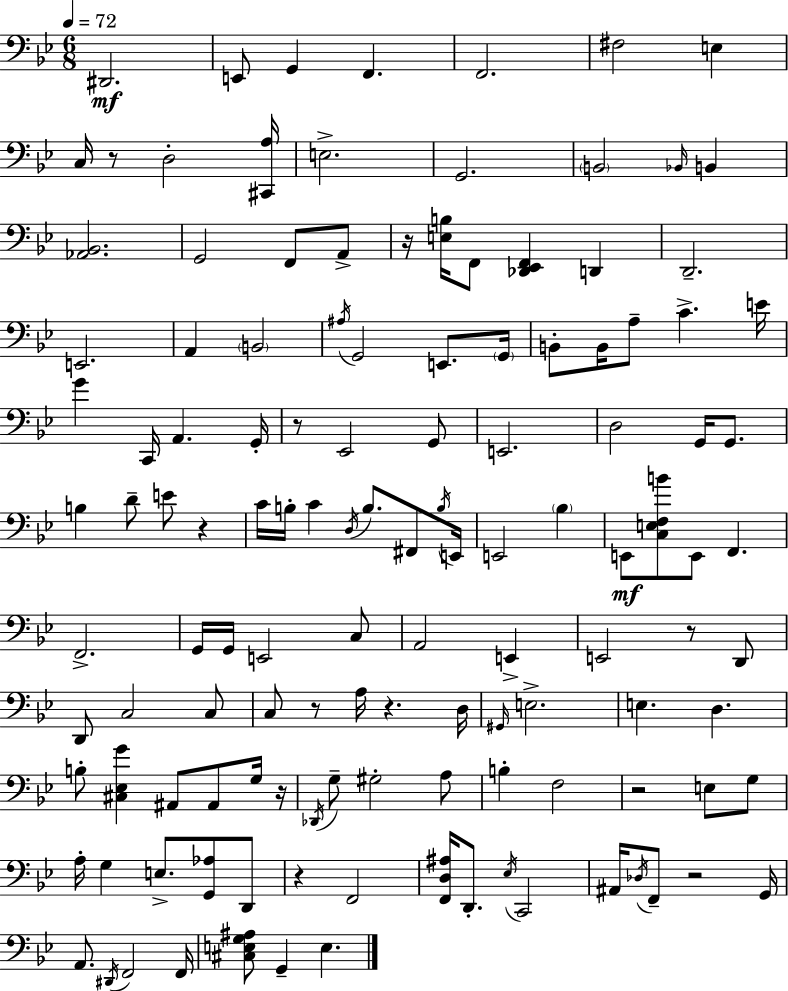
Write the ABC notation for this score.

X:1
T:
M:6/8
L:1/8
Q:1/4=72
K:Bb clef=bass
!mf!^D,,6 | =E,, G,,2 F,,3 | F,,6 | ^F,4 =E,2 |
C,/2 z .D,4 [^C,,A,]/2 | !accent!=E,6 | G,,6 | =B,,4 {_B,,/2} =B,,2 |
[_A,,B,,]6 | G,,4 F,, !accent!A,, | z/2 [=E,=B,]/2 F,, [_D,,_E,,F,,]2 =D,,2 | !tenuto!D,,6 |
=E,,6 | A,,2 =B,,4 | {/^A,/2} G,,4 =E,,3/2 G,,/2 | .=B,, =B,,/2 !tenuto!A, !accent!C3 =E/2 |
G2 C,,/2 A,,3 .G,,/2 | z E,,4 G,, | =E,,6 | D,4 G,,/2 G,,3/2 |
=B,2 !tenuto!D =E z2 | C/2 .=B,/2 C2 {/D,/2} =B,3/2 ^F,, {/=B,/2} =E,,/2 | =E,,4 B,2 | !mf!=E,, [C,=E,F,=B] =E,, F,,3 |
!accent!F,,6 | G,,/2 G,,/2 =E,,4 C, | A,,4 !accent!=E,,2 | =E,,4 z D,, |
D,, C,4 C, | C, z A,/2 z3 D,/2 | {^G,,/2} !accent!=E,6 | =E,3 D,3 |
.=B, [^C,E,G]2 ^A,, ^A,, G,/2 z/2 | {/_D,,/2} !tenuto!G, .^G,4 A, | .=B,2 F,4 | z4 =E, G, |
.A,/2 G,2 !accent!=E,3/2 [G,,_A,] D,, | z2 F,,4 | [F,,D,^A,]/2 .D,,3/2 {/E,/2} C,,4 | ^A,,/2 {/_D,/2} !tenuto!F,, z4 G,,/2 |
A,,3/2 {/^D,,/2} F,,4 F,,/2 | [^C,=E,G,^A,] !tenuto!G,,2 =E,3 |]